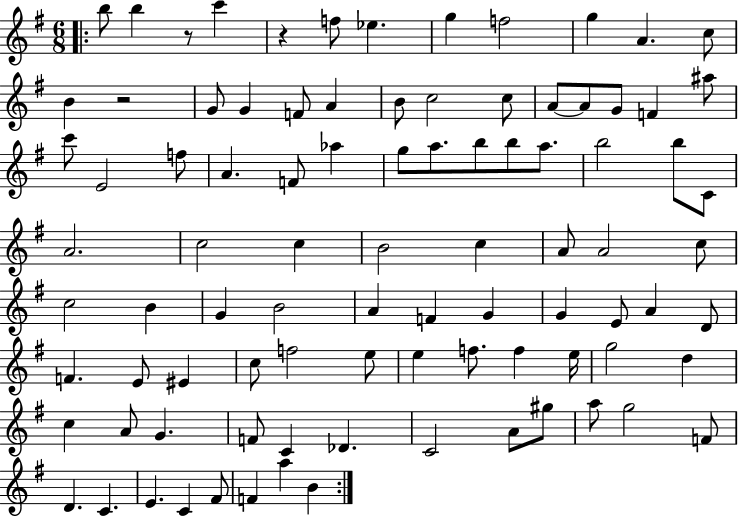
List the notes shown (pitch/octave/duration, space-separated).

B5/e B5/q R/e C6/q R/q F5/e Eb5/q. G5/q F5/h G5/q A4/q. C5/e B4/q R/h G4/e G4/q F4/e A4/q B4/e C5/h C5/e A4/e A4/e G4/e F4/q A#5/e C6/e E4/h F5/e A4/q. F4/e Ab5/q G5/e A5/e. B5/e B5/e A5/e. B5/h B5/e C4/e A4/h. C5/h C5/q B4/h C5/q A4/e A4/h C5/e C5/h B4/q G4/q B4/h A4/q F4/q G4/q G4/q E4/e A4/q D4/e F4/q. E4/e E#4/q C5/e F5/h E5/e E5/q F5/e. F5/q E5/s G5/h D5/q C5/q A4/e G4/q. F4/e C4/q Db4/q. C4/h A4/e G#5/e A5/e G5/h F4/e D4/q. C4/q. E4/q. C4/q F#4/e F4/q A5/q B4/q